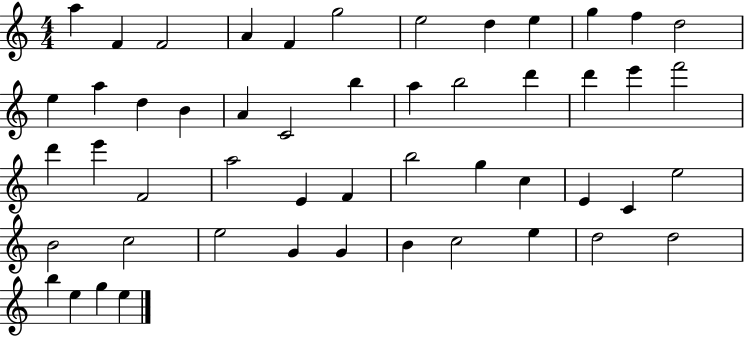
A5/q F4/q F4/h A4/q F4/q G5/h E5/h D5/q E5/q G5/q F5/q D5/h E5/q A5/q D5/q B4/q A4/q C4/h B5/q A5/q B5/h D6/q D6/q E6/q F6/h D6/q E6/q F4/h A5/h E4/q F4/q B5/h G5/q C5/q E4/q C4/q E5/h B4/h C5/h E5/h G4/q G4/q B4/q C5/h E5/q D5/h D5/h B5/q E5/q G5/q E5/q